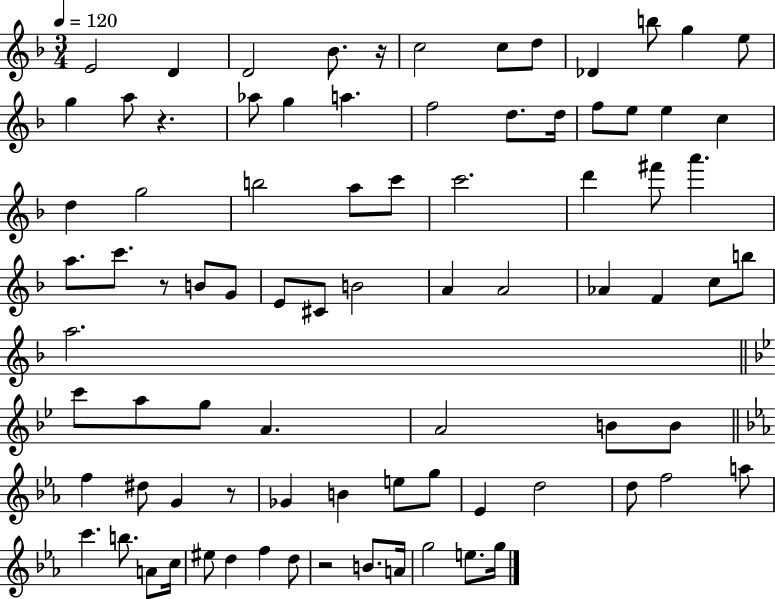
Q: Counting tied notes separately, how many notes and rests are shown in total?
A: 83